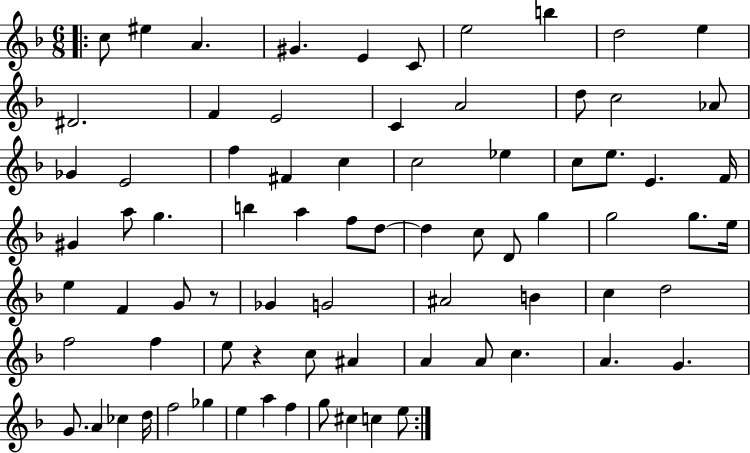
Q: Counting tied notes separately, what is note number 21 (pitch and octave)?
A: F5